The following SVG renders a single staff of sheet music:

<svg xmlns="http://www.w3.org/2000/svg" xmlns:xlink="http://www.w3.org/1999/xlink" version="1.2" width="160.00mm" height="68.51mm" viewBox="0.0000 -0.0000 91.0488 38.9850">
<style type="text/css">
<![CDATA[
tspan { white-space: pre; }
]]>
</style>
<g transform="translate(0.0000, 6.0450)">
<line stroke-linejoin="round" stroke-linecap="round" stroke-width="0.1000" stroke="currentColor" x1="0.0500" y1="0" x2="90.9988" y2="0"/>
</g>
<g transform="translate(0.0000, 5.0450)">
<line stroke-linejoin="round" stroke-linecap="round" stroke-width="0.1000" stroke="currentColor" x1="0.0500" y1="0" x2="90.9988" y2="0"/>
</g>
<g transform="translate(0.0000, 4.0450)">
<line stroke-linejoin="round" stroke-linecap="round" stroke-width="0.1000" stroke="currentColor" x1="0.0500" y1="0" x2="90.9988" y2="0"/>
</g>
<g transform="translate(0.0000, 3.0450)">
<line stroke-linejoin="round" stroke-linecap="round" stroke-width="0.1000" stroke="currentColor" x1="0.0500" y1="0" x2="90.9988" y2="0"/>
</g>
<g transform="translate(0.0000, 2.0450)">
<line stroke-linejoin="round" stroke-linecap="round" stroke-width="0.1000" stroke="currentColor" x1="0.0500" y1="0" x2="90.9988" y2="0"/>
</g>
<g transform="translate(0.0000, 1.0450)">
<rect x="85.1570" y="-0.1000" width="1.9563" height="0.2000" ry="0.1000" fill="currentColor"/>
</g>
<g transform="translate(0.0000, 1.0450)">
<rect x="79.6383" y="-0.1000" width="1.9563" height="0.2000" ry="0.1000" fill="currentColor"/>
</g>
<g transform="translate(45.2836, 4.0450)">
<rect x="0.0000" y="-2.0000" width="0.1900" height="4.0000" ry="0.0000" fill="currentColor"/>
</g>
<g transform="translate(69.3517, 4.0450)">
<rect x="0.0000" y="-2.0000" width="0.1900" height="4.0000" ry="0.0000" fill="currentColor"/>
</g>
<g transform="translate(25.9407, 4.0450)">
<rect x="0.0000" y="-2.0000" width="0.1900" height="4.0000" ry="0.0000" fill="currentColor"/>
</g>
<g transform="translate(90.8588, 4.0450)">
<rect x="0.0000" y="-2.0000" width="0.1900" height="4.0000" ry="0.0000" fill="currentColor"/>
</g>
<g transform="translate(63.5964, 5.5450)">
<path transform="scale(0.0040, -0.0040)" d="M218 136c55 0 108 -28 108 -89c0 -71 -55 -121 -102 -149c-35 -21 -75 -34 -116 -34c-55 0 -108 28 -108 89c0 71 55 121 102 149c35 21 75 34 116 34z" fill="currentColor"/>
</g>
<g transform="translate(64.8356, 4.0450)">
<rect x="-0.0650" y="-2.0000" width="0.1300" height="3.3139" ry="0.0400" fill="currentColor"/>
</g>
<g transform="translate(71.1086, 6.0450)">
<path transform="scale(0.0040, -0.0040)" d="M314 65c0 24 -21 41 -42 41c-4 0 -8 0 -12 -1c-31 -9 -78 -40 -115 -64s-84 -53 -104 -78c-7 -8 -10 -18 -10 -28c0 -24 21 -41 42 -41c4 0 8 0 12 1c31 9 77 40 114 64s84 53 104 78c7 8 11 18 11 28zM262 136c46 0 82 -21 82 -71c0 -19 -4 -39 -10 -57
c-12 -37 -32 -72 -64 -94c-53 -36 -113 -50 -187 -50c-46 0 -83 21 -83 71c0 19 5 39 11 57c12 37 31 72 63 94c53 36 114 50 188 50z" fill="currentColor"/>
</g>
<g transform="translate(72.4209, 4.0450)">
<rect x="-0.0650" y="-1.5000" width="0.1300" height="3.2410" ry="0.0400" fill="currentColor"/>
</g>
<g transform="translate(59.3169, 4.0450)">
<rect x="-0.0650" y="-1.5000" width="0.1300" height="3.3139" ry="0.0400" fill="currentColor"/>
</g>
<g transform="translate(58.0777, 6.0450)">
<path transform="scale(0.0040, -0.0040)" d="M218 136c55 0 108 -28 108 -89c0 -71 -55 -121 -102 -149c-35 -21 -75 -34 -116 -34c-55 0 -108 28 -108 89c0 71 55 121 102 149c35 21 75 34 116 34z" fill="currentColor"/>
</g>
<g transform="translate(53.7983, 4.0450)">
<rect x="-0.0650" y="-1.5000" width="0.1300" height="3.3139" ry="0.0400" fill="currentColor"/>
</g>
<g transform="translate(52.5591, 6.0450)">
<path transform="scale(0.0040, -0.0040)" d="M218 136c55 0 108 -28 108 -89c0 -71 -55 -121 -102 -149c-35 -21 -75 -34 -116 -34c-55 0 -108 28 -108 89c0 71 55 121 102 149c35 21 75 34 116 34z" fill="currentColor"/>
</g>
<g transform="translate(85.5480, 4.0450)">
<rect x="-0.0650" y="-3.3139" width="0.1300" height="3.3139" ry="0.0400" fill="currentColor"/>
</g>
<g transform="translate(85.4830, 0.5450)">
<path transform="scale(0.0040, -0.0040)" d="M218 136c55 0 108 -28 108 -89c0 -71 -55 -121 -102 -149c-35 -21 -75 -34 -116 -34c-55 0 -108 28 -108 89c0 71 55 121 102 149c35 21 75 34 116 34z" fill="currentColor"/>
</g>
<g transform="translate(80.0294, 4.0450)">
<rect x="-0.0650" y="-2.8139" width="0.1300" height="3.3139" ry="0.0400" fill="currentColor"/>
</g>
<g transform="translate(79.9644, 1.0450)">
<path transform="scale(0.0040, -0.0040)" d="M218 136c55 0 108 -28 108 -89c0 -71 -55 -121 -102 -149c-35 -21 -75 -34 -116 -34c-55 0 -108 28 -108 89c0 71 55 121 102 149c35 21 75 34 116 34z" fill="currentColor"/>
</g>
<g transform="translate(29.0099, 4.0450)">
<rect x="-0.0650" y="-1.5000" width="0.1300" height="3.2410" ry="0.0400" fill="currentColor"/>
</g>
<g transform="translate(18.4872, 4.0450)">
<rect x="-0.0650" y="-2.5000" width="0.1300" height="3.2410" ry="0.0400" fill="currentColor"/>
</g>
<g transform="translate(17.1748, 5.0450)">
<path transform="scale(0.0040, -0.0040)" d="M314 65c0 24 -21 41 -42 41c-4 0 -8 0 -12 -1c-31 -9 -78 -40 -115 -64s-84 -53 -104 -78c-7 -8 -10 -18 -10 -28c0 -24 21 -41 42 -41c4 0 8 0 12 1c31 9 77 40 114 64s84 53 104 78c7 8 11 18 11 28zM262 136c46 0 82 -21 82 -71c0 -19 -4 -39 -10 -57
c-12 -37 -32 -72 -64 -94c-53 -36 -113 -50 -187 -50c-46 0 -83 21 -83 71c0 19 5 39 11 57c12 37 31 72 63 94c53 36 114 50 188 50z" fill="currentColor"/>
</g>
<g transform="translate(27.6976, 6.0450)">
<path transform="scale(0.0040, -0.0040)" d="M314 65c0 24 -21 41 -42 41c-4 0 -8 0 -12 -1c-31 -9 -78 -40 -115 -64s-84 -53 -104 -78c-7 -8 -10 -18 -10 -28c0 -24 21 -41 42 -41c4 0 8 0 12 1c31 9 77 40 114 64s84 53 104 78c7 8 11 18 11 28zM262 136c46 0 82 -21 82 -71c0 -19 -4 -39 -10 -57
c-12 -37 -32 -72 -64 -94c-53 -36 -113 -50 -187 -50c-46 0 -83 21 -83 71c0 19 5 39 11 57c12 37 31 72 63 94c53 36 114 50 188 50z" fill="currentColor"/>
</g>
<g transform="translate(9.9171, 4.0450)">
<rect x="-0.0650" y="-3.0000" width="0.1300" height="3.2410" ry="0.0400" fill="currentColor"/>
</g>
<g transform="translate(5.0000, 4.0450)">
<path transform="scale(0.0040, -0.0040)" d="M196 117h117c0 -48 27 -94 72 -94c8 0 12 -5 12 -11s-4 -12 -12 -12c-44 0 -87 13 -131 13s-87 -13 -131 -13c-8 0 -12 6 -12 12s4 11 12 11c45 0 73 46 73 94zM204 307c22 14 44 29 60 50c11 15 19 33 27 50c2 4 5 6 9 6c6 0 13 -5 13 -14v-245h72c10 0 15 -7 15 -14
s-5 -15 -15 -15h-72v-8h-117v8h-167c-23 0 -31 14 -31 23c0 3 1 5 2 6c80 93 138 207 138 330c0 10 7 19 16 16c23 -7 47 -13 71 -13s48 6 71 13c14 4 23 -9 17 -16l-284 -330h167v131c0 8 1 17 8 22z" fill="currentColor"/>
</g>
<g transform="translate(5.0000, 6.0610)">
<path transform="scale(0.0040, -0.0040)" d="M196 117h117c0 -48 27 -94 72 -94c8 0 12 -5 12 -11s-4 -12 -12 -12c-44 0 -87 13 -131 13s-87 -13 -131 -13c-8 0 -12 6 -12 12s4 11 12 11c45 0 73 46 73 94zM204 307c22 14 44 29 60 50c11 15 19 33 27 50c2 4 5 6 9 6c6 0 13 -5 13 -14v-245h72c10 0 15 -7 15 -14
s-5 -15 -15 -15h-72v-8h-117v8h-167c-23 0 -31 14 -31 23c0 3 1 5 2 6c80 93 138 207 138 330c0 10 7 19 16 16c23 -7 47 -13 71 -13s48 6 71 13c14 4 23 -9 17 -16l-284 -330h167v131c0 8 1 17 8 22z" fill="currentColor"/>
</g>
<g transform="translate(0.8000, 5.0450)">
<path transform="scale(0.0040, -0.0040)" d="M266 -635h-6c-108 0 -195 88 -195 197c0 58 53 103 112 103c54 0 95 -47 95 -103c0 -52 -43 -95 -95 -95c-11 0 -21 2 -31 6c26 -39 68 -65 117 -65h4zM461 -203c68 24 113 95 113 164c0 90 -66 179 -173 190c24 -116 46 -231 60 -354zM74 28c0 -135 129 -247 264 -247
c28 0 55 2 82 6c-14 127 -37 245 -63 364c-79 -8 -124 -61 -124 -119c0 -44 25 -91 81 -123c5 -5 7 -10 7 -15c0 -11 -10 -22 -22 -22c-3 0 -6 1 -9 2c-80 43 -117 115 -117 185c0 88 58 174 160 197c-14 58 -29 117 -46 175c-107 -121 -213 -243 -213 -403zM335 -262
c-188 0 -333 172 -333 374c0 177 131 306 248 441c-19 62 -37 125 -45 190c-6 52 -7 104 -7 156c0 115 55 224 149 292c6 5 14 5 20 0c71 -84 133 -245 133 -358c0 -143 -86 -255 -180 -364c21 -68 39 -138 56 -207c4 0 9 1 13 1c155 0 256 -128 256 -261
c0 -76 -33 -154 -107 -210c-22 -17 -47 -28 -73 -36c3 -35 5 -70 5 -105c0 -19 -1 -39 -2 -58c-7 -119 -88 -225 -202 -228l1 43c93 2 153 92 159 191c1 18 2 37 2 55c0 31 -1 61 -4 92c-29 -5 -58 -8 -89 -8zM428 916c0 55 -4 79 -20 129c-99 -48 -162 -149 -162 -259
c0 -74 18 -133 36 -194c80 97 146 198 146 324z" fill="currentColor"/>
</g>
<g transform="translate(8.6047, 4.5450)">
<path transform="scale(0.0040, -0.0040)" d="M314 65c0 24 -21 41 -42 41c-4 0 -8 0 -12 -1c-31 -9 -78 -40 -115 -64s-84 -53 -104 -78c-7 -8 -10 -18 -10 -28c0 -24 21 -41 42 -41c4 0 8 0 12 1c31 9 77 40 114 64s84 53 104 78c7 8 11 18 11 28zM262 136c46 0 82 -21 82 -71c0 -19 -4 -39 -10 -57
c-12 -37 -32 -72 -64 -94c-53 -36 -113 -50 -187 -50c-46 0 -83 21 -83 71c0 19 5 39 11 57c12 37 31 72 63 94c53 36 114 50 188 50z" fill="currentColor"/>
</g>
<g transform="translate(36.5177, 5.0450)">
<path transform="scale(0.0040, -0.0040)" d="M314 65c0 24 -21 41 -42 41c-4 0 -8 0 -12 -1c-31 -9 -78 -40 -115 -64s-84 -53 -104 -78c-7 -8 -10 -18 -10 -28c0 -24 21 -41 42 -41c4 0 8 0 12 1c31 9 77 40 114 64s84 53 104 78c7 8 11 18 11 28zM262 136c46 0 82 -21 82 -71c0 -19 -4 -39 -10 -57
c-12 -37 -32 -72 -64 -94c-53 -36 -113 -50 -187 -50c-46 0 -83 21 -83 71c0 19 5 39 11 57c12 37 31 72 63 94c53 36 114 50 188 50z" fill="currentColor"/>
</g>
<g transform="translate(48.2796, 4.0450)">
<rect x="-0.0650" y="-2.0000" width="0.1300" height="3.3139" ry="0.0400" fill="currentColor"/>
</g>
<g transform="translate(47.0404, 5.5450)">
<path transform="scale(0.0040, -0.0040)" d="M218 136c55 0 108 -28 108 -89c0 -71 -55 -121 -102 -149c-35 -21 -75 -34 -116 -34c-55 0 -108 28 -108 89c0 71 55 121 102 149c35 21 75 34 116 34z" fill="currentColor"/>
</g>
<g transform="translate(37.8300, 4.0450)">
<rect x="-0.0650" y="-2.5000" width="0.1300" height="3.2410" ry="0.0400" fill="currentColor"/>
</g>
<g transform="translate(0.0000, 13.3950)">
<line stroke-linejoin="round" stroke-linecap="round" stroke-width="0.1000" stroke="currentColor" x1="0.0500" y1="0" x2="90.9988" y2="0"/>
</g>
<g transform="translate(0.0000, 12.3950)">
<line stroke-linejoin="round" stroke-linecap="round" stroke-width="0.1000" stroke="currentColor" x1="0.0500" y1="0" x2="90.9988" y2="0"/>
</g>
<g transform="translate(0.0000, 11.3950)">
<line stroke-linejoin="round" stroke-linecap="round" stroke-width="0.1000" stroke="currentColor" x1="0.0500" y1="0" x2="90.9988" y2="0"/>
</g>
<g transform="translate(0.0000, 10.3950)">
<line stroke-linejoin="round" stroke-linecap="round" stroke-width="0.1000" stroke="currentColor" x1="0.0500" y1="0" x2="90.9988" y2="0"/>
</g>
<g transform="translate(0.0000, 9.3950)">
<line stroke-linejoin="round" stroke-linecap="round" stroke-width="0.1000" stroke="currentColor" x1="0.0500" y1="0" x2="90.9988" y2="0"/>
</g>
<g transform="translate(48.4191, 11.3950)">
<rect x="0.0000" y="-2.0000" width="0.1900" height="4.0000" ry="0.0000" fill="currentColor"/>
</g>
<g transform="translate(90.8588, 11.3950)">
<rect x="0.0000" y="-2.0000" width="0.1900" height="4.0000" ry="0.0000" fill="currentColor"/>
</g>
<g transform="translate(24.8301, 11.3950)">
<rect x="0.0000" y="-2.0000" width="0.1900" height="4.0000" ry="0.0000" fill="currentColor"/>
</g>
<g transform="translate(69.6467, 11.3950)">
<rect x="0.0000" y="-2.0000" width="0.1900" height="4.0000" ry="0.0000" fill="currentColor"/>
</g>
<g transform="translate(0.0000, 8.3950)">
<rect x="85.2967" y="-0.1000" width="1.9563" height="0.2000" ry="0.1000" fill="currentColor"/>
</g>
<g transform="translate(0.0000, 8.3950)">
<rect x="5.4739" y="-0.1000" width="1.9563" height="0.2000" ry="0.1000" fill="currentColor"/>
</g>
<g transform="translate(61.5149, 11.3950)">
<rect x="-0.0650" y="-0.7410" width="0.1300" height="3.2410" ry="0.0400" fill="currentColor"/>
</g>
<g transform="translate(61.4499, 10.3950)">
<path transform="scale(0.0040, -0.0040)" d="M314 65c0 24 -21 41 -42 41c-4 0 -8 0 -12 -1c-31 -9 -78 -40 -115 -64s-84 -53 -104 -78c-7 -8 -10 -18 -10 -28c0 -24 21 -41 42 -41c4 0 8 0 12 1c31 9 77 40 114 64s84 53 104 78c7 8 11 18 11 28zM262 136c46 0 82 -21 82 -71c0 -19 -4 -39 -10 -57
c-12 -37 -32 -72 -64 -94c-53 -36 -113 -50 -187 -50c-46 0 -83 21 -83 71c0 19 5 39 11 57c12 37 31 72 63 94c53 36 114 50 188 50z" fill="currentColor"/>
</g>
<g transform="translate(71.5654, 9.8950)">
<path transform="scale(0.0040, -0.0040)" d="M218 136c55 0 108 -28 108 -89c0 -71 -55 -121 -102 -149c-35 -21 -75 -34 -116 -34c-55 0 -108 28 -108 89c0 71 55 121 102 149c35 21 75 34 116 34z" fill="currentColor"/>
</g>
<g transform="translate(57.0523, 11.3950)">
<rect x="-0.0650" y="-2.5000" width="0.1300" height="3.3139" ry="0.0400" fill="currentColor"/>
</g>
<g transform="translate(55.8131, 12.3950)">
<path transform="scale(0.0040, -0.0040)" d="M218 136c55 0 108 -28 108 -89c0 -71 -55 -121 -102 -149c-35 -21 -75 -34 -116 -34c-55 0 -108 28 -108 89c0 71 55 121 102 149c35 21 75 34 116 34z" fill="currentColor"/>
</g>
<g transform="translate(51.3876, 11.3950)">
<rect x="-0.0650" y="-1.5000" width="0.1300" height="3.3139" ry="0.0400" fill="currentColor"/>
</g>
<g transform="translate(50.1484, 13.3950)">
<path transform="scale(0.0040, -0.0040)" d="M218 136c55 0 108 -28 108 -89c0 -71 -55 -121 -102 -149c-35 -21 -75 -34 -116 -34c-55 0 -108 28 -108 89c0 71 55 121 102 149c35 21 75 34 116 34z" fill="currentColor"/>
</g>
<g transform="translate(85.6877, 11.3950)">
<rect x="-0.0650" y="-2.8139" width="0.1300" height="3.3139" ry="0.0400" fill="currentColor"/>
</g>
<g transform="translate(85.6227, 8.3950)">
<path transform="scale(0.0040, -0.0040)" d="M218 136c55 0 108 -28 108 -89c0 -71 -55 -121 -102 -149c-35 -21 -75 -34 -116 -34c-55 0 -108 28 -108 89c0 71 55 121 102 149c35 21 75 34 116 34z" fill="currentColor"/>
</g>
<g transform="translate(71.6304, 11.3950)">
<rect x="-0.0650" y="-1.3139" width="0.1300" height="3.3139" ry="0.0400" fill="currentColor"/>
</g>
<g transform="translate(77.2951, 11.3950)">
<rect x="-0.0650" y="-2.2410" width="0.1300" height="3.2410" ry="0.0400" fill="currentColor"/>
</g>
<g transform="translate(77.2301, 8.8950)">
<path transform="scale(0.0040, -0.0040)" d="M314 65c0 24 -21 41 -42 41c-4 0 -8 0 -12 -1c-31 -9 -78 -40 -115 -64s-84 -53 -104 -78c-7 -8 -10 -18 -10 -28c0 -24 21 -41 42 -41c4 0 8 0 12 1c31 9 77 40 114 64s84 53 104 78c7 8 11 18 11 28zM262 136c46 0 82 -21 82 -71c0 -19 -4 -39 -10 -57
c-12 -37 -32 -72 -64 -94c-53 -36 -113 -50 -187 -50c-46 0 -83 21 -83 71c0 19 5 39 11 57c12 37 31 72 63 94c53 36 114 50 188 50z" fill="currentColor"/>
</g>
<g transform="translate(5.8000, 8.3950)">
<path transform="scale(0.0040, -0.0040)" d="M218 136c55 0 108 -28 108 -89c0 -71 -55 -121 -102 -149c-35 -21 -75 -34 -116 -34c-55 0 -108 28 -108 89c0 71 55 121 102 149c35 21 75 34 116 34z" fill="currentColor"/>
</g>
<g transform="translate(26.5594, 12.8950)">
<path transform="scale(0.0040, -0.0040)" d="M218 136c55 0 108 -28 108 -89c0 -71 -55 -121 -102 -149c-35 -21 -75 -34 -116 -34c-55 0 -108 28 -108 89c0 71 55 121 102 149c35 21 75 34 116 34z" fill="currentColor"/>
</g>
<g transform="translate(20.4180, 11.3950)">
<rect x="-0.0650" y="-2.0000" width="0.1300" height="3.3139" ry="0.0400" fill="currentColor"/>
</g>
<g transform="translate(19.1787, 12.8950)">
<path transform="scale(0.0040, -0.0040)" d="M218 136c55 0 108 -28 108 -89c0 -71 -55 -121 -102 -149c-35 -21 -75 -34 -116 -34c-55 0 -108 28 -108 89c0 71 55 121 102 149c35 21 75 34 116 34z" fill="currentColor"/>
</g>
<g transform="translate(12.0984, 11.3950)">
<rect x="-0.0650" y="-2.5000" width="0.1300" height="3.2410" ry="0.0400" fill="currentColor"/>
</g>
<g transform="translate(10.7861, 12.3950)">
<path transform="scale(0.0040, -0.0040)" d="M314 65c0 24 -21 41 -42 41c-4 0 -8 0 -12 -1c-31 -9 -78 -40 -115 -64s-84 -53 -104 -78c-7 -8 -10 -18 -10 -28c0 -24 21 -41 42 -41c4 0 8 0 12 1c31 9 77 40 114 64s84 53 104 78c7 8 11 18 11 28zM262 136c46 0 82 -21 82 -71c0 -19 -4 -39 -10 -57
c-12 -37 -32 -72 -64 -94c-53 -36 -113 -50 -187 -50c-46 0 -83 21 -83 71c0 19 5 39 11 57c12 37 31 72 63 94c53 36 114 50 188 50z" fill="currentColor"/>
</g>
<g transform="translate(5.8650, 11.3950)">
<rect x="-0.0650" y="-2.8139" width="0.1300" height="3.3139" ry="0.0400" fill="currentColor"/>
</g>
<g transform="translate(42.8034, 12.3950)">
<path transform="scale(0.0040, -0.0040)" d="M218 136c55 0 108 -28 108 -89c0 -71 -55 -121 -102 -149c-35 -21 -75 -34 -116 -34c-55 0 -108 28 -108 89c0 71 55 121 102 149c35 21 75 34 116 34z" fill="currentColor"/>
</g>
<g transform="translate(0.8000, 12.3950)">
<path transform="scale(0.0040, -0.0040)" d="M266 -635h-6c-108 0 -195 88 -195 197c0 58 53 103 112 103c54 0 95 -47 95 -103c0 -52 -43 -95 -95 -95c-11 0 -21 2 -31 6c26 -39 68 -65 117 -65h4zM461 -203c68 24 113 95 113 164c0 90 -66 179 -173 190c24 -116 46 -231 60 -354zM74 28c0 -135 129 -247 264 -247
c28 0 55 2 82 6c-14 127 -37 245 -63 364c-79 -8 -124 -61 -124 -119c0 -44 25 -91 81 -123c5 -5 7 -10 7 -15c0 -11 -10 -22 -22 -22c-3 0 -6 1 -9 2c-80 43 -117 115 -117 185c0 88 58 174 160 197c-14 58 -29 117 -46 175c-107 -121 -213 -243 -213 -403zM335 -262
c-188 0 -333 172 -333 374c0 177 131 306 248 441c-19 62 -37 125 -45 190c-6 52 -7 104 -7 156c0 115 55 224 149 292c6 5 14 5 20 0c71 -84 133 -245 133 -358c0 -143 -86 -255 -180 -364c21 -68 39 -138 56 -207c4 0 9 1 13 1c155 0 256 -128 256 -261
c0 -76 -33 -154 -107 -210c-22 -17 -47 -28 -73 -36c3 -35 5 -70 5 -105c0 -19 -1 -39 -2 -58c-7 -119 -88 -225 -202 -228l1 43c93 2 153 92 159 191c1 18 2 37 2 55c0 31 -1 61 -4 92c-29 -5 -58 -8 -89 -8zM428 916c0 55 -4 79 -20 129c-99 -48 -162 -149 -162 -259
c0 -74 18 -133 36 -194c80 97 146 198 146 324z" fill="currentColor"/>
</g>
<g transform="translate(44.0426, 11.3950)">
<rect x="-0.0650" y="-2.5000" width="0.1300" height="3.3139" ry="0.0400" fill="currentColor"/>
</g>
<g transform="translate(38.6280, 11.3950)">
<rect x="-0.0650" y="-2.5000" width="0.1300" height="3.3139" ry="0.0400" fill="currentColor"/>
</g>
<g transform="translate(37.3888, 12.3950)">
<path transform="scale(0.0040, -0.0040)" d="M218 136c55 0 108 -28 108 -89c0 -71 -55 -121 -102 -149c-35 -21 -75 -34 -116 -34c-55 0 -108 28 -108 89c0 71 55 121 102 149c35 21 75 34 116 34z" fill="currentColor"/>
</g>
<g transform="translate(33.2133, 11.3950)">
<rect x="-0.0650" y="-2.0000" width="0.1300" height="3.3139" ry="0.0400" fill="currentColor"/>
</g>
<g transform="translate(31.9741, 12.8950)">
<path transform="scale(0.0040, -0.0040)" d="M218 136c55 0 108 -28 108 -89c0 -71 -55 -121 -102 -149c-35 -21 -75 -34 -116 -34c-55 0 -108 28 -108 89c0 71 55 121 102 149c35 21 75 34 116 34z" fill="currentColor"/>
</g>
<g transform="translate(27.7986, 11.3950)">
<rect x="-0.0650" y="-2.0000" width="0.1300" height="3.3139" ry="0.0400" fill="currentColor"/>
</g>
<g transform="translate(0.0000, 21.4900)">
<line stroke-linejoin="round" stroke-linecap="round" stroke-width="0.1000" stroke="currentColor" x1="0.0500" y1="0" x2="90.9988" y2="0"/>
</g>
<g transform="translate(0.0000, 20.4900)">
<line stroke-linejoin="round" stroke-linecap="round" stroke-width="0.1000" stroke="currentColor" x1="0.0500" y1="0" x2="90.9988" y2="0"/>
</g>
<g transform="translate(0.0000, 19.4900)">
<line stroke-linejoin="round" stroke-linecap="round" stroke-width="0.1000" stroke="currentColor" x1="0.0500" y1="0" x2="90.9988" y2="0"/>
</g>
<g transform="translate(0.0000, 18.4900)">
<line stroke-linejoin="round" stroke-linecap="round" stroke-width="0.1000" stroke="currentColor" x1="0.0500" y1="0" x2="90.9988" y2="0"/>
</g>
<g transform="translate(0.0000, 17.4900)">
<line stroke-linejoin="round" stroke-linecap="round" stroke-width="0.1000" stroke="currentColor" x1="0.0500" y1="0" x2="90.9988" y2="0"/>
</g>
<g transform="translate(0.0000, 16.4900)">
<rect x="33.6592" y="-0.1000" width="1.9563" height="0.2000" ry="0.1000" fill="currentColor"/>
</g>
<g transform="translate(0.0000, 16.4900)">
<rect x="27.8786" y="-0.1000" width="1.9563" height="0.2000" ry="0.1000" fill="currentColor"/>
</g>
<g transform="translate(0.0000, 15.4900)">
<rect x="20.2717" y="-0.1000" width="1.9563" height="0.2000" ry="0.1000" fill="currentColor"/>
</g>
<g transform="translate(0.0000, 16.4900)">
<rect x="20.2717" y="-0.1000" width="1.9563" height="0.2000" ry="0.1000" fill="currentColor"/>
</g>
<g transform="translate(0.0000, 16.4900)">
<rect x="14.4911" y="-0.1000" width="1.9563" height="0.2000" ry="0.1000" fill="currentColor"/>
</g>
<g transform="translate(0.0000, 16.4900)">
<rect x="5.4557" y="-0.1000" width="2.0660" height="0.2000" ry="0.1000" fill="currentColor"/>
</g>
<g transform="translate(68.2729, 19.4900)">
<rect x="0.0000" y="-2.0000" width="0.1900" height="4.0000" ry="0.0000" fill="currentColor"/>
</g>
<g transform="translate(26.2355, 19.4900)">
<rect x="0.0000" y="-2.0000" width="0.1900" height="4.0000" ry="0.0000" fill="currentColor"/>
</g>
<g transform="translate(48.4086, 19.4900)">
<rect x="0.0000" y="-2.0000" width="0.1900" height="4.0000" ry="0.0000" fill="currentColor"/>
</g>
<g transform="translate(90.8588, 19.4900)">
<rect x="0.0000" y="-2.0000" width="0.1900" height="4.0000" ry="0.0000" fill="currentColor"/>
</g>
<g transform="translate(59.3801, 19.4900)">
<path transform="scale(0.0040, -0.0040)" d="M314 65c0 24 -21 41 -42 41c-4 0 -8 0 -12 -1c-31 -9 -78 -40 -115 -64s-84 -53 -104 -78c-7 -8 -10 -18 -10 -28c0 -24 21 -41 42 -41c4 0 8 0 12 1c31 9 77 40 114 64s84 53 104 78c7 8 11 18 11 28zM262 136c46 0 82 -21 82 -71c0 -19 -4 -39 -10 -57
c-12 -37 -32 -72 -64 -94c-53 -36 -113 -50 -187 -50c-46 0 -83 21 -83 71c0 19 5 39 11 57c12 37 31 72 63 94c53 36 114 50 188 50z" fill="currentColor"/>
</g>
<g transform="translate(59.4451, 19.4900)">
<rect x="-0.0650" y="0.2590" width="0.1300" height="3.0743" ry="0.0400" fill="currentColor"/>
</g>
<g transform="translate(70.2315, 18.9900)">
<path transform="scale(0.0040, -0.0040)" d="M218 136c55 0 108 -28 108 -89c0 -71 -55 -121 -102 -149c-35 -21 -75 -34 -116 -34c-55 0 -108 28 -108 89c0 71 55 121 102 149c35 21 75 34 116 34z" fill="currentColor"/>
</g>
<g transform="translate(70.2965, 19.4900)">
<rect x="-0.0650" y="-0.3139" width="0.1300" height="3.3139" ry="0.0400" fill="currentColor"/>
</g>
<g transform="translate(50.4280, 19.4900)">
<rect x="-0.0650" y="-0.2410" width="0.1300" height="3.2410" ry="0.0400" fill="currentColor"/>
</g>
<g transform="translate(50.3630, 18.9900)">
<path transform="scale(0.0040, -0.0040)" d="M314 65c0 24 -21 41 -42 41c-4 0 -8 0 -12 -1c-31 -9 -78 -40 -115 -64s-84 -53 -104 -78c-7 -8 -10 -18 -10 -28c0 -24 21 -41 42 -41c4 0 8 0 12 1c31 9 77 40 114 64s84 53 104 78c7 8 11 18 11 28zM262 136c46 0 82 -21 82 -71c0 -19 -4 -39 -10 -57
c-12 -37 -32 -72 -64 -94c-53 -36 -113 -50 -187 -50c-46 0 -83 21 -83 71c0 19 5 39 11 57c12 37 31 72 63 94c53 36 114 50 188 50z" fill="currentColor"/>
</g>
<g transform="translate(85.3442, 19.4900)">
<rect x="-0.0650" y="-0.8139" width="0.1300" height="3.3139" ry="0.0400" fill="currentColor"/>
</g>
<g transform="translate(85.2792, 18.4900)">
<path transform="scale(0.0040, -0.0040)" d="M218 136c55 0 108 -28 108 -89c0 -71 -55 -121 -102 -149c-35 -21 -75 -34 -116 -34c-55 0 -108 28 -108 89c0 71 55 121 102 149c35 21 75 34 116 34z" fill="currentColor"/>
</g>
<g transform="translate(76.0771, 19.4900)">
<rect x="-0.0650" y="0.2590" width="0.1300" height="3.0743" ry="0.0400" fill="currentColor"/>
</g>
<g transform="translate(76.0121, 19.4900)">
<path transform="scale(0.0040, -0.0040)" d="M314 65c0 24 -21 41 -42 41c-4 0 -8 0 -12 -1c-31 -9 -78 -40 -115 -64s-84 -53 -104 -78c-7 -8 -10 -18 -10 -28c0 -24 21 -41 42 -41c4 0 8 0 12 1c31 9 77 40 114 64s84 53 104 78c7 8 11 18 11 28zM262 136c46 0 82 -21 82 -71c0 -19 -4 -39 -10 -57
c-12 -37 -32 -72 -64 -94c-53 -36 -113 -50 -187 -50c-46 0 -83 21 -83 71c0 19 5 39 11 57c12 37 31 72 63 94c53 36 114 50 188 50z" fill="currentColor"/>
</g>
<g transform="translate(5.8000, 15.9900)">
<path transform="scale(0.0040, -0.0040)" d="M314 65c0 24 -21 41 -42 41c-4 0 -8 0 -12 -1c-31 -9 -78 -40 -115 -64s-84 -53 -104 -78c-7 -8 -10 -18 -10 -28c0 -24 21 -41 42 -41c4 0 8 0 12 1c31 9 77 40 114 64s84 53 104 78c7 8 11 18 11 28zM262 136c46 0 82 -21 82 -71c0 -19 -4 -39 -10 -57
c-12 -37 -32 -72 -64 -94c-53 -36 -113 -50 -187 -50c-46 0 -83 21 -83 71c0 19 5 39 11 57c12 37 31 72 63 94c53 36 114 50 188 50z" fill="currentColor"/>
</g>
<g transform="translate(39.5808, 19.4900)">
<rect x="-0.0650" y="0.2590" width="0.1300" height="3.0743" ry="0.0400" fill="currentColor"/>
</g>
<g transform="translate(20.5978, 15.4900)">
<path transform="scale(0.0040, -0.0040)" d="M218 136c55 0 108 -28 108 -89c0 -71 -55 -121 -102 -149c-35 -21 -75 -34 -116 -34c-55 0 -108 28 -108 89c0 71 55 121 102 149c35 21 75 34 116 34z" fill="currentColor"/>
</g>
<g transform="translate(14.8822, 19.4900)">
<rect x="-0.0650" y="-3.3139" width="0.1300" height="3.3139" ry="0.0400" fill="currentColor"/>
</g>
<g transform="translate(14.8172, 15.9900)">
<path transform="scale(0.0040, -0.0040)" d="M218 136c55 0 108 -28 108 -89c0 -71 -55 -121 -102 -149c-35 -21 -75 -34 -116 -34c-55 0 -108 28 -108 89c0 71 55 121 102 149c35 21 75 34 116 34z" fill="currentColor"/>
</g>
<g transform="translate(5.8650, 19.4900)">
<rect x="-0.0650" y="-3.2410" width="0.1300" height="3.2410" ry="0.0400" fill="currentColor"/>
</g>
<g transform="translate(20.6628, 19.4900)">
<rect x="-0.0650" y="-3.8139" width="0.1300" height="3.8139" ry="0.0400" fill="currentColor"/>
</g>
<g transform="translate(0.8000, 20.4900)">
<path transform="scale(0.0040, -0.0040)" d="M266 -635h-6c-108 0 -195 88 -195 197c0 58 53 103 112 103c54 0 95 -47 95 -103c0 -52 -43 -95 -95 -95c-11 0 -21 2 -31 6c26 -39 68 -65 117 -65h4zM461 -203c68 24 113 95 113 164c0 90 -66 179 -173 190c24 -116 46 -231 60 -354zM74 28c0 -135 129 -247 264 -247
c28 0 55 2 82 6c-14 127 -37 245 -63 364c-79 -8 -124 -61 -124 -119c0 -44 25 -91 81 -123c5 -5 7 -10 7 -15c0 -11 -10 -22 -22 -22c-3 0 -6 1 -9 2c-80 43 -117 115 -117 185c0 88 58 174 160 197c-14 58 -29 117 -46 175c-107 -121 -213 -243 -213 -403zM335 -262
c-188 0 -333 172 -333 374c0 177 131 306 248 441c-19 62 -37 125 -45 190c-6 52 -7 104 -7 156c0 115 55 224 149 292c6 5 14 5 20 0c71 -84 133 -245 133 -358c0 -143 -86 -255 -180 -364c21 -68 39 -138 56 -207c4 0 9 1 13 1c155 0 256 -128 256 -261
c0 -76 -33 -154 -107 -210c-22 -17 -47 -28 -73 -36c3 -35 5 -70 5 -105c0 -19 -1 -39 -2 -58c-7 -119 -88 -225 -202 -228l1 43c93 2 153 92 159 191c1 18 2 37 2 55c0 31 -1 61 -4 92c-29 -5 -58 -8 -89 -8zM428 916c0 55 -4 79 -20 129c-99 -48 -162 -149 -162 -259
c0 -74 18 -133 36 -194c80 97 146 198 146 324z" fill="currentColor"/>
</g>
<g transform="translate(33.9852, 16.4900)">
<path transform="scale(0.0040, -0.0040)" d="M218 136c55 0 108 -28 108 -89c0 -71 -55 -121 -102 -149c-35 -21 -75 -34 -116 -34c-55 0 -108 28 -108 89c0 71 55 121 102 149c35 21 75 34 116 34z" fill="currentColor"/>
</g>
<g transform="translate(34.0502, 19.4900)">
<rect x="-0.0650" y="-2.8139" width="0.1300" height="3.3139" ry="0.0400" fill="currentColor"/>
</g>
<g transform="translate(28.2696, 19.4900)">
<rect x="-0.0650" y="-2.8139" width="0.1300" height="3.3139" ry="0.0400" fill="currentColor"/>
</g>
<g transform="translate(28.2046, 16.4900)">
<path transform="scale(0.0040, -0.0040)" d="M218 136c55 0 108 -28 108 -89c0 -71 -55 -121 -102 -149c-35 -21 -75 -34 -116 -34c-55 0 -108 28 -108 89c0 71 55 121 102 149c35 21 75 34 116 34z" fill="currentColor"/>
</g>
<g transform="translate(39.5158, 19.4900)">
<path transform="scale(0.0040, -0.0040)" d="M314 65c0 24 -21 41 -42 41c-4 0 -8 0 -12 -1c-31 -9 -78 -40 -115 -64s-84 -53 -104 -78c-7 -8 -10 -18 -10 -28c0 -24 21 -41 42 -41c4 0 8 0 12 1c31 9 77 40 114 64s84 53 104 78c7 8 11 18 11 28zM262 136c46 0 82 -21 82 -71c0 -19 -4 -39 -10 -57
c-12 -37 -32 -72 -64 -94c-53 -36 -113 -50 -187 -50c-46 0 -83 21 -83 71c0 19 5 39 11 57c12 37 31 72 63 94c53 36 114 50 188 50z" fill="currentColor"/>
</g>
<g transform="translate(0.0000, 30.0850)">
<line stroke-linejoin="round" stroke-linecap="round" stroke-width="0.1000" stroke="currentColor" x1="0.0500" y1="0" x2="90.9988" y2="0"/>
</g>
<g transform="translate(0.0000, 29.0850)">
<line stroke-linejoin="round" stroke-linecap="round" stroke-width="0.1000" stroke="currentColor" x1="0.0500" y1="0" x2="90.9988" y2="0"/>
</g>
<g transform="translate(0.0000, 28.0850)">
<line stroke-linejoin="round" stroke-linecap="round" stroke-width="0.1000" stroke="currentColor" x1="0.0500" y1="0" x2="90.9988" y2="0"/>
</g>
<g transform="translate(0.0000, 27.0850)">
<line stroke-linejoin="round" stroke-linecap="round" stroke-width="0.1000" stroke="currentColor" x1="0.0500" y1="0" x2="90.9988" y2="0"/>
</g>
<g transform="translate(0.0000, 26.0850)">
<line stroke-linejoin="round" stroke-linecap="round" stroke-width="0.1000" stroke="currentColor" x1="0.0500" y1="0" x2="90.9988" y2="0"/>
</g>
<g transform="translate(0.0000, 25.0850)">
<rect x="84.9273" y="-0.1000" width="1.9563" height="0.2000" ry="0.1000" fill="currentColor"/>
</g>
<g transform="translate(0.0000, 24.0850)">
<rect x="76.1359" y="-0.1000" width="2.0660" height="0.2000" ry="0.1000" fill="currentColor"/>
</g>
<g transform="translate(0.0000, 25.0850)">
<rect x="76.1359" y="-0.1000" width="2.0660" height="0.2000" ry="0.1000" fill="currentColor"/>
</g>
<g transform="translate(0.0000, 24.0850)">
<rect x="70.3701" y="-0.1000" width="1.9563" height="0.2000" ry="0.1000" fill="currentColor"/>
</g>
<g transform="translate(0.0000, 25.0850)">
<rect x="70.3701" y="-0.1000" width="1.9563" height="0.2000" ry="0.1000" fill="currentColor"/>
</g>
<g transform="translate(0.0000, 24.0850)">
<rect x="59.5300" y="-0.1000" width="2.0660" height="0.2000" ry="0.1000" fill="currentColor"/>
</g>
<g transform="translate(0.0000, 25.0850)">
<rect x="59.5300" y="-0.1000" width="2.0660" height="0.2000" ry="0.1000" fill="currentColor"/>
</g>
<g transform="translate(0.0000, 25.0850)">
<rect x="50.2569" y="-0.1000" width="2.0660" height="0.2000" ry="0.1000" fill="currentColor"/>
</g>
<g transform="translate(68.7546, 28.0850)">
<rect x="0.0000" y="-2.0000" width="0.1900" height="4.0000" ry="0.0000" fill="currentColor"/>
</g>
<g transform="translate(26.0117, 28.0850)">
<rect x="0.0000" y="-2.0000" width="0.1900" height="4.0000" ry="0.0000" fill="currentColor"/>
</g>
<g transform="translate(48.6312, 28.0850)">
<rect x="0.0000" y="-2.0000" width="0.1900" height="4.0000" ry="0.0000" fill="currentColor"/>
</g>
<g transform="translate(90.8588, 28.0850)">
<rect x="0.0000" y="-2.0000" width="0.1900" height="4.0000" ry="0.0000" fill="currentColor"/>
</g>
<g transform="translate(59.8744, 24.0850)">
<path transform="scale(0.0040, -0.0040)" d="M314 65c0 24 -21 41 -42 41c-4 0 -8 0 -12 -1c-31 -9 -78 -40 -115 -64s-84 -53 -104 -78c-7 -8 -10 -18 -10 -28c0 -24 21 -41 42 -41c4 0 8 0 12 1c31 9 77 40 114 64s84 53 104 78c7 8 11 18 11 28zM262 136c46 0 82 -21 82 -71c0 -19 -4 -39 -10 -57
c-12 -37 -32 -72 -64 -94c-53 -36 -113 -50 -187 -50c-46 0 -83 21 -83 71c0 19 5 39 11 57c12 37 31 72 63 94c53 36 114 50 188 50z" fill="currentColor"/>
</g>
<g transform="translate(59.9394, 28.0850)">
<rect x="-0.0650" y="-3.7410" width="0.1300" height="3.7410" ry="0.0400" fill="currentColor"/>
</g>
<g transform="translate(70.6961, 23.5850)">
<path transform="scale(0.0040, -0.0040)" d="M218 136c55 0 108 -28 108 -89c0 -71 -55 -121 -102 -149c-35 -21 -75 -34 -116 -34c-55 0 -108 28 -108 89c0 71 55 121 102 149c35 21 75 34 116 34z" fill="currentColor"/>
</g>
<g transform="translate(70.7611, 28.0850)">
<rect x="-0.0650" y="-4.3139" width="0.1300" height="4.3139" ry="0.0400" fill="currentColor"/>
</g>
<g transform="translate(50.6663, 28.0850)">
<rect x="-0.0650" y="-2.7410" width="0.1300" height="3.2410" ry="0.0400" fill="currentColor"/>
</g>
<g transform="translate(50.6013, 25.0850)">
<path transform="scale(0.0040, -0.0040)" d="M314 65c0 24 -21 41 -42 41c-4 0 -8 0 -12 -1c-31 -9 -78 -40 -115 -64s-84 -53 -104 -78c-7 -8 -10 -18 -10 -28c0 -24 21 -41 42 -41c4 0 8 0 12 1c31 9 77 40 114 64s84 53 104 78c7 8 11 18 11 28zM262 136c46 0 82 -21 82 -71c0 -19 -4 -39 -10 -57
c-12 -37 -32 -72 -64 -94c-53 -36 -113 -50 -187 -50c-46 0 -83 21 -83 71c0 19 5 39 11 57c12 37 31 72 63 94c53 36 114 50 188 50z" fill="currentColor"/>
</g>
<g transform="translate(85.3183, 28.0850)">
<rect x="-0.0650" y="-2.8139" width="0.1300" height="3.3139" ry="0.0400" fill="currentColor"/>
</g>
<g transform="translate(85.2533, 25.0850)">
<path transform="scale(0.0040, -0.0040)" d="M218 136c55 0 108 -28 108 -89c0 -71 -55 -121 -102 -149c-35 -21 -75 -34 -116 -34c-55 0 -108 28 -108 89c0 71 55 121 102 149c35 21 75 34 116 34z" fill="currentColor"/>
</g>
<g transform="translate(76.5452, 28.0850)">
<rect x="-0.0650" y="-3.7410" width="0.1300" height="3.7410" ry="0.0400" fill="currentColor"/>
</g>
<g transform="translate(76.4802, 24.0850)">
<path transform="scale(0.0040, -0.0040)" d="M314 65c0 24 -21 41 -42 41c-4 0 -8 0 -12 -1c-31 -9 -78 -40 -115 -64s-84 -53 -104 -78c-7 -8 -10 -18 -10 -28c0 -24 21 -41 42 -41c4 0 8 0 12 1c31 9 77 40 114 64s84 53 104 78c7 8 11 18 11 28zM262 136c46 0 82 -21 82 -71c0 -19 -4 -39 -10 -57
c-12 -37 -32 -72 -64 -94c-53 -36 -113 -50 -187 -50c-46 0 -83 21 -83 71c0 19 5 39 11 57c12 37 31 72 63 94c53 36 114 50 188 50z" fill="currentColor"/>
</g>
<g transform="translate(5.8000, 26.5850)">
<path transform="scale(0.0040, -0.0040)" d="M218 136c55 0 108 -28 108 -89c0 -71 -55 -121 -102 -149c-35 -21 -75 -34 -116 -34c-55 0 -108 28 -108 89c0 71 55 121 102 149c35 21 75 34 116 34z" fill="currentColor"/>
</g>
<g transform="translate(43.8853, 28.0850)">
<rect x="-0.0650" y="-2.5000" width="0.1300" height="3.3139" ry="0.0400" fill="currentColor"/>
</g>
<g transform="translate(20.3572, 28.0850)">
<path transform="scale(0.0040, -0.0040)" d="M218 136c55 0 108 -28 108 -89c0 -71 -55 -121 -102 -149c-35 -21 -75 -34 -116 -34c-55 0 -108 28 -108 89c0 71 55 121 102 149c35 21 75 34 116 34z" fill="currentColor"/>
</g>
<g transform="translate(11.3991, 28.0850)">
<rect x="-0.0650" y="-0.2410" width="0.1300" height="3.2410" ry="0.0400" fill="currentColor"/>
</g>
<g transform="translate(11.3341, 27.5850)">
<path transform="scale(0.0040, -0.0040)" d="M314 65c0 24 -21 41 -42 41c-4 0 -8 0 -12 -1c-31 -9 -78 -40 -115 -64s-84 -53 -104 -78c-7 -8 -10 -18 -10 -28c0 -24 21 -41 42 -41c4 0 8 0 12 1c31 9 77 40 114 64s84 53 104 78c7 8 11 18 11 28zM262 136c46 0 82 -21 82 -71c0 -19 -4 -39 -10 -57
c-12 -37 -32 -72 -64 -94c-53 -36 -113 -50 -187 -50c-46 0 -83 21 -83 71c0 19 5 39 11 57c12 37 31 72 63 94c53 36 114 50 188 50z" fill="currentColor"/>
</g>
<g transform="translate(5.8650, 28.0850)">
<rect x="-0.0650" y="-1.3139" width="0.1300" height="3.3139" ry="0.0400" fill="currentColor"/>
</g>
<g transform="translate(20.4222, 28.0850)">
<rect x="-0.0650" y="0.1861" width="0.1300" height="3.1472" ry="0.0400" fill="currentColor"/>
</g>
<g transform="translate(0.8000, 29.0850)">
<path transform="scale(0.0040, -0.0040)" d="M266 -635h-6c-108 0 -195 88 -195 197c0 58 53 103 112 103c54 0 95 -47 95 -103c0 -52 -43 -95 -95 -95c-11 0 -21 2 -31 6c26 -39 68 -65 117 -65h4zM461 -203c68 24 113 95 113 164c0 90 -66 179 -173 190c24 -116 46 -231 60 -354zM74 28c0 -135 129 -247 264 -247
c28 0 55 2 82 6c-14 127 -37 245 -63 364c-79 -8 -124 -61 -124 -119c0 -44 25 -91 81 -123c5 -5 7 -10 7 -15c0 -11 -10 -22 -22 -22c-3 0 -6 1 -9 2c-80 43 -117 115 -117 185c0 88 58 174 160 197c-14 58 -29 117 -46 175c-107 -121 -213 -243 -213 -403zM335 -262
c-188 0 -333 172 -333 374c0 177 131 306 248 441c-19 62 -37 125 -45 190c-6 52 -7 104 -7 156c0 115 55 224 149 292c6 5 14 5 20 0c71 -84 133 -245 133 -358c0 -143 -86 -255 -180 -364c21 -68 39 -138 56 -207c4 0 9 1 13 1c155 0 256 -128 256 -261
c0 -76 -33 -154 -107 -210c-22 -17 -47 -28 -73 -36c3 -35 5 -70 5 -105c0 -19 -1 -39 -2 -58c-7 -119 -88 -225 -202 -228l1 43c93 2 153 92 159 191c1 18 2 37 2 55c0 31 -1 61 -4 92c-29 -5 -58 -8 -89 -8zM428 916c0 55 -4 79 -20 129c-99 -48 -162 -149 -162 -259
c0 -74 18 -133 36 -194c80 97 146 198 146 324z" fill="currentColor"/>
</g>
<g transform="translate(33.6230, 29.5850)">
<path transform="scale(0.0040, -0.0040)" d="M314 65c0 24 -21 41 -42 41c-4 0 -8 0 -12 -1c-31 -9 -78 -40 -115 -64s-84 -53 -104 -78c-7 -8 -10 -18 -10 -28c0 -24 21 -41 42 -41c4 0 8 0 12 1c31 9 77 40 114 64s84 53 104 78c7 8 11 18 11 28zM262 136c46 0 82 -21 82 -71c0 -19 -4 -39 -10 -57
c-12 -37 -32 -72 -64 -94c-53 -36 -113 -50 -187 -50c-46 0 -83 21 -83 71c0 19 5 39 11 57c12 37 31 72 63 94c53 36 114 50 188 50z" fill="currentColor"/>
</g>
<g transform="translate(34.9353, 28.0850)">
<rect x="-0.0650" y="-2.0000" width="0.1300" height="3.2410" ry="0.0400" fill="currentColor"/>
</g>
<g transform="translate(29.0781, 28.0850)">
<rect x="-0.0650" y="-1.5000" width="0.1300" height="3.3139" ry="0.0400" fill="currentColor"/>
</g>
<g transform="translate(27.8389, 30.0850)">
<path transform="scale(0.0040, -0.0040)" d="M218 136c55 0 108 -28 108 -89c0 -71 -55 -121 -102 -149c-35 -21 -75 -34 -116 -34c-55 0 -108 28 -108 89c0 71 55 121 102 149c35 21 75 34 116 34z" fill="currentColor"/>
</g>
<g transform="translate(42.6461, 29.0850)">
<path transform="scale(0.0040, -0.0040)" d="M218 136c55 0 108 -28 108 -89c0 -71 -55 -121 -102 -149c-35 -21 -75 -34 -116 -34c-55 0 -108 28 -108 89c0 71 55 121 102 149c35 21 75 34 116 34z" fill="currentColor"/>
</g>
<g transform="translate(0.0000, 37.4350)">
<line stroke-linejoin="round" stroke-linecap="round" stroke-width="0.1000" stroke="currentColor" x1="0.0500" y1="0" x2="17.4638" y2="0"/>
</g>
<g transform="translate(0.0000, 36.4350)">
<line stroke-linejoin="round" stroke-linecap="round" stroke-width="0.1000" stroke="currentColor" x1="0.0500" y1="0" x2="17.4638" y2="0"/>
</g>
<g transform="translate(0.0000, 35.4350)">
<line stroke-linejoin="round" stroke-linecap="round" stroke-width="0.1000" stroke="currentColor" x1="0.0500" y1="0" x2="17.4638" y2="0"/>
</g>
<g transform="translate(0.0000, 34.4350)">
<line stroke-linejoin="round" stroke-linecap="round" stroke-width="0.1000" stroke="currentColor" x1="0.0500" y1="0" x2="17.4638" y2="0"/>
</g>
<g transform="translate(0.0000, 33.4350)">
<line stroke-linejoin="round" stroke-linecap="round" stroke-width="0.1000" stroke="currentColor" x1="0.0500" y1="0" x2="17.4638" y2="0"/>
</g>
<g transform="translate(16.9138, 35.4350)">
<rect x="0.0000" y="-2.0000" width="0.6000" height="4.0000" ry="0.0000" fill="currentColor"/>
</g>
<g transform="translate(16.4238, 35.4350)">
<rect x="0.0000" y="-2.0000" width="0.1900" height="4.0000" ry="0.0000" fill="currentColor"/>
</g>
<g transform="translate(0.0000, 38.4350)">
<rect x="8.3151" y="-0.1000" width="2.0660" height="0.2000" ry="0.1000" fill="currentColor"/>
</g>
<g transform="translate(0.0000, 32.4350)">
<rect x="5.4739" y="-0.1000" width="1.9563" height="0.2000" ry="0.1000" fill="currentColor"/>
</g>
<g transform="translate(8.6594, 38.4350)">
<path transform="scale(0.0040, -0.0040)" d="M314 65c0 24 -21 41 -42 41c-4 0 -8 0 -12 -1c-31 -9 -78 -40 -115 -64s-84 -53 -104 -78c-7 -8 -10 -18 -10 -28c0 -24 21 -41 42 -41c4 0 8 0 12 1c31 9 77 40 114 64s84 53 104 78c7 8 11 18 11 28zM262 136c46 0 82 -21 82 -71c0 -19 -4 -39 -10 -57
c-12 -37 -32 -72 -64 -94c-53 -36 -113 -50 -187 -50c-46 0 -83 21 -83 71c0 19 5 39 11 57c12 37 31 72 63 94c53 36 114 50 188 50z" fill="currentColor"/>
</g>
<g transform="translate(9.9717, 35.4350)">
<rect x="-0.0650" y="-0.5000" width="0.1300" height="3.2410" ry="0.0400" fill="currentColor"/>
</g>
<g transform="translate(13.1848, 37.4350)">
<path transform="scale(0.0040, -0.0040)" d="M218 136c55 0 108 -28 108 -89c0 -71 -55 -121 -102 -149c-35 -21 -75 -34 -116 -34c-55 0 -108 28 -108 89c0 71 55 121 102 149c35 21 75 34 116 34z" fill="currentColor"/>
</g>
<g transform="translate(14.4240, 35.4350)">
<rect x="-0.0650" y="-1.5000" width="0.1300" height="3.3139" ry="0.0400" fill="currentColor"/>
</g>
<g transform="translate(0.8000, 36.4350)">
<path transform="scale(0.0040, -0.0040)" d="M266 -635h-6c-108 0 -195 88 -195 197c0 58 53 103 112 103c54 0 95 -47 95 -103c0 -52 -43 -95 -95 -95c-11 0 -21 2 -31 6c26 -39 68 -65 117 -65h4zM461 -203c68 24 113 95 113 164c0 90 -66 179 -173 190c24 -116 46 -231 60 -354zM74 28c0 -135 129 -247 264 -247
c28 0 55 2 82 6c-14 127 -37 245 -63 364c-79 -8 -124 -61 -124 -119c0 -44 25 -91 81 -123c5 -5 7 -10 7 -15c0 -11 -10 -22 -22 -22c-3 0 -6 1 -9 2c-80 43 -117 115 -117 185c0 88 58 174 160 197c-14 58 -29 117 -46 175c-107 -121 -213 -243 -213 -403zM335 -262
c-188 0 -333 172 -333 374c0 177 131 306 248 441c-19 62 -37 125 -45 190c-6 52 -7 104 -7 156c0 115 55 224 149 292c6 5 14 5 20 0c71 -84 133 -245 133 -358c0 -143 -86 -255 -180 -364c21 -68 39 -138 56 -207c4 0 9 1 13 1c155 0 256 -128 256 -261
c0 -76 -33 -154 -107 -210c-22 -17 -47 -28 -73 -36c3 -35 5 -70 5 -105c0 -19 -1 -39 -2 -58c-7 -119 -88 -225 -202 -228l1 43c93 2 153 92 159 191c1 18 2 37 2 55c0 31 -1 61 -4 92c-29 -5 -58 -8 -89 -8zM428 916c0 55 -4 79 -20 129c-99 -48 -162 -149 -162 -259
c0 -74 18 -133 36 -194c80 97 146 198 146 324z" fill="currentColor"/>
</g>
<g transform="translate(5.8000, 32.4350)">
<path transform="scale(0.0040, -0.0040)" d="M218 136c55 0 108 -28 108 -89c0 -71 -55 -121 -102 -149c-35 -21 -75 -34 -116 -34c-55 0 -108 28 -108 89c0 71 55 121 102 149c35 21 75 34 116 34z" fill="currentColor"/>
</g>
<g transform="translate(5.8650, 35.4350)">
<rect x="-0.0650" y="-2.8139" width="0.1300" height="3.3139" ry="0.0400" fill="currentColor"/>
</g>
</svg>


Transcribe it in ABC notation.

X:1
T:
M:4/4
L:1/8
K:C
A4 G4 | E4 G4 | F2 E2 E2 F2 | E4 a2 b2 |
a2 G4 F2 | F2 F2 G2 G2 | E2 G2 d4 | e2 g4 a2 |
b4 b2 c'2 | a2 a2 B4 | c4 B4 | c2 B4 d2 |
e2 c4 B2 | E2 F4 G2 | a4 c'4 | d'2 c'4 a2 |
a2 C4 E2 |]